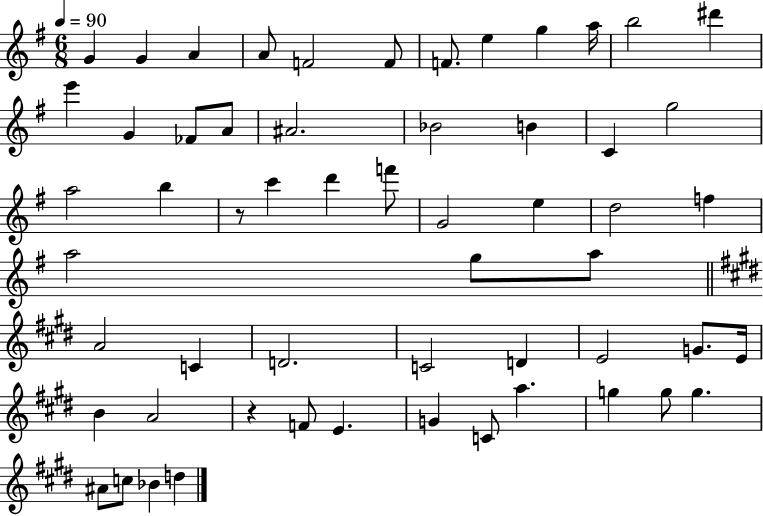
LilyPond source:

{
  \clef treble
  \numericTimeSignature
  \time 6/8
  \key g \major
  \tempo 4 = 90
  g'4 g'4 a'4 | a'8 f'2 f'8 | f'8. e''4 g''4 a''16 | b''2 dis'''4 | \break e'''4 g'4 fes'8 a'8 | ais'2. | bes'2 b'4 | c'4 g''2 | \break a''2 b''4 | r8 c'''4 d'''4 f'''8 | g'2 e''4 | d''2 f''4 | \break a''2 g''8 a''8 | \bar "||" \break \key e \major a'2 c'4 | d'2. | c'2 d'4 | e'2 g'8. e'16 | \break b'4 a'2 | r4 f'8 e'4. | g'4 c'8 a''4. | g''4 g''8 g''4. | \break ais'8 c''8 bes'4 d''4 | \bar "|."
}